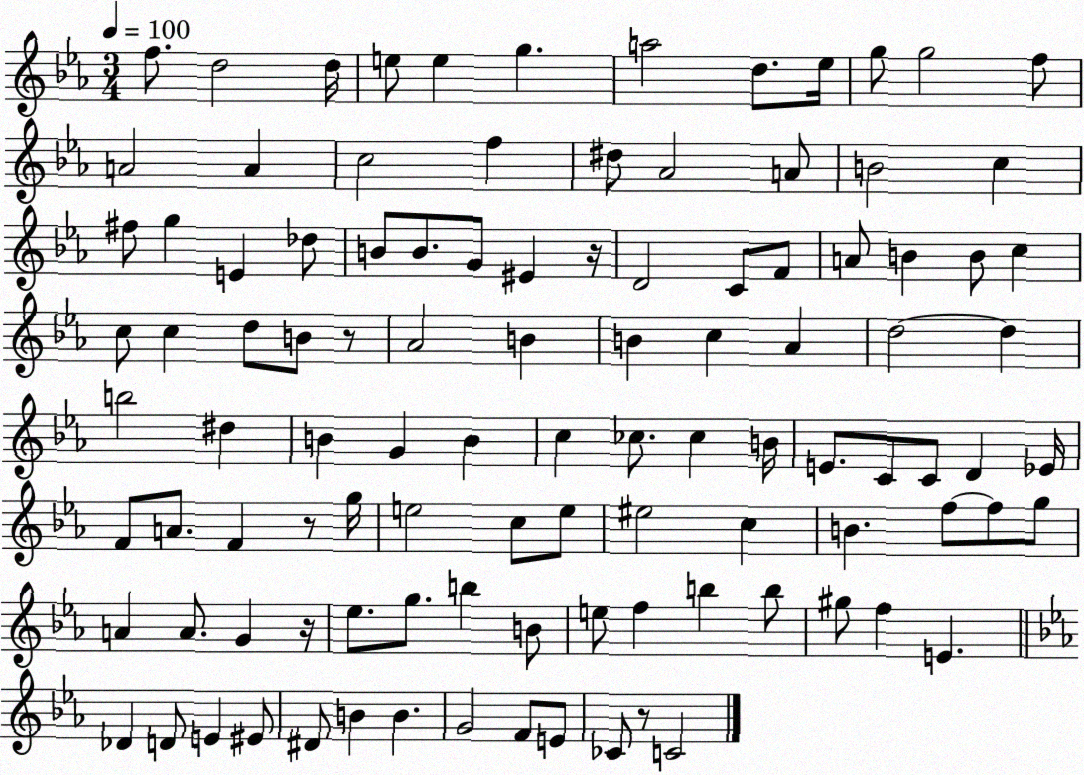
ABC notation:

X:1
T:
M:3/4
L:1/8
Q:1/4=100
K:Eb
f3/2 d4 d/2 | =e =e2 g3 | =a4 d3/2 e/2 | g g4 f |
=A4 =A2 | c4 f2 | ^d A4 =A | =B4 c2 |
^f g2 =E2 _d | =B =B3/2 G ^E2 z/2 | D4 C F | =A =B2 =B c2 |
c c2 d =B z | A4 =B2 | =B2 c2 A2 | d4- d2 |
=b4 ^d2 | =B2 G2 =B2 | c2 _c3/2 _c2 =B/2 | =E3/2 C C D2 _E/2 |
F =A3/2 F2 z g/2 | =e4 c =e | ^e4 c2 | =B3 f- f g |
=A2 =A3/2 G2 z/2 | e3/2 g3/2 =b2 =B | =e f2 =b2 =b | ^g f2 =E3 ||
K:Cm
_D2 =D =E2 ^E | ^D =B2 =B3 | G4 F =E | _C z =C4 |]